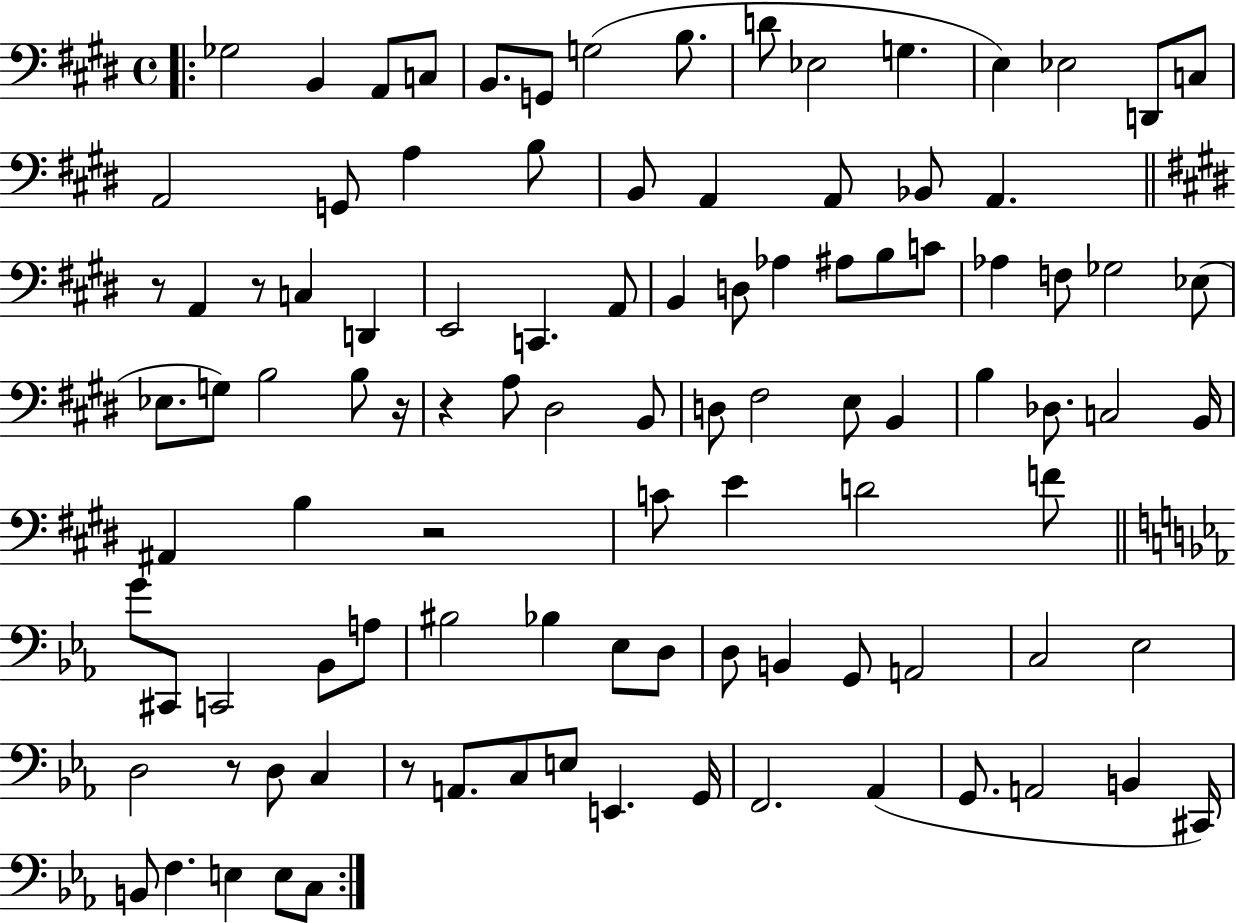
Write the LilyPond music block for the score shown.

{
  \clef bass
  \time 4/4
  \defaultTimeSignature
  \key e \major
  \repeat volta 2 { \bar ".|:" ges2 b,4 a,8 c8 | b,8. g,8 g2( b8. | d'8 ees2 g4. | e4) ees2 d,8 c8 | \break a,2 g,8 a4 b8 | b,8 a,4 a,8 bes,8 a,4. | \bar "||" \break \key e \major r8 a,4 r8 c4 d,4 | e,2 c,4. a,8 | b,4 d8 aes4 ais8 b8 c'8 | aes4 f8 ges2 ees8( | \break ees8. g8) b2 b8 r16 | r4 a8 dis2 b,8 | d8 fis2 e8 b,4 | b4 des8. c2 b,16 | \break ais,4 b4 r2 | c'8 e'4 d'2 f'8 | \bar "||" \break \key c \minor g'8 cis,8 c,2 bes,8 a8 | bis2 bes4 ees8 d8 | d8 b,4 g,8 a,2 | c2 ees2 | \break d2 r8 d8 c4 | r8 a,8. c8 e8 e,4. g,16 | f,2. aes,4( | g,8. a,2 b,4 cis,16) | \break b,8 f4. e4 e8 c8 | }
}